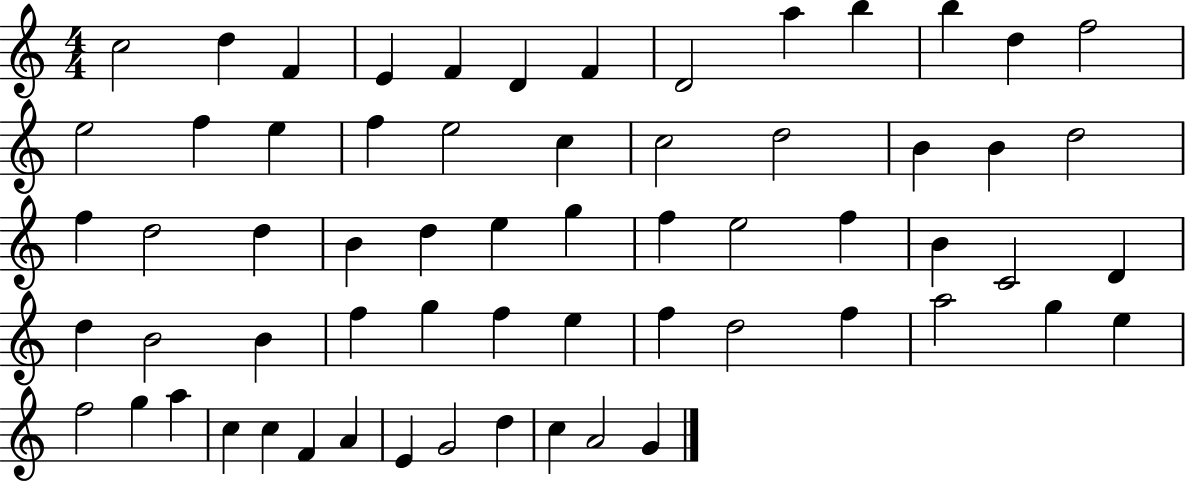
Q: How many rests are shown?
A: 0